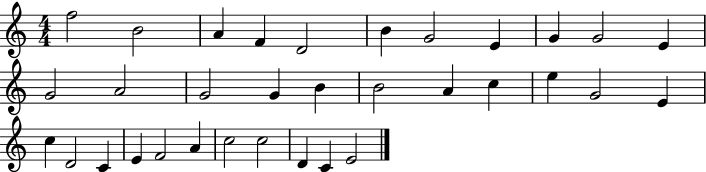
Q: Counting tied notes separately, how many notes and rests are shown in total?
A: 33